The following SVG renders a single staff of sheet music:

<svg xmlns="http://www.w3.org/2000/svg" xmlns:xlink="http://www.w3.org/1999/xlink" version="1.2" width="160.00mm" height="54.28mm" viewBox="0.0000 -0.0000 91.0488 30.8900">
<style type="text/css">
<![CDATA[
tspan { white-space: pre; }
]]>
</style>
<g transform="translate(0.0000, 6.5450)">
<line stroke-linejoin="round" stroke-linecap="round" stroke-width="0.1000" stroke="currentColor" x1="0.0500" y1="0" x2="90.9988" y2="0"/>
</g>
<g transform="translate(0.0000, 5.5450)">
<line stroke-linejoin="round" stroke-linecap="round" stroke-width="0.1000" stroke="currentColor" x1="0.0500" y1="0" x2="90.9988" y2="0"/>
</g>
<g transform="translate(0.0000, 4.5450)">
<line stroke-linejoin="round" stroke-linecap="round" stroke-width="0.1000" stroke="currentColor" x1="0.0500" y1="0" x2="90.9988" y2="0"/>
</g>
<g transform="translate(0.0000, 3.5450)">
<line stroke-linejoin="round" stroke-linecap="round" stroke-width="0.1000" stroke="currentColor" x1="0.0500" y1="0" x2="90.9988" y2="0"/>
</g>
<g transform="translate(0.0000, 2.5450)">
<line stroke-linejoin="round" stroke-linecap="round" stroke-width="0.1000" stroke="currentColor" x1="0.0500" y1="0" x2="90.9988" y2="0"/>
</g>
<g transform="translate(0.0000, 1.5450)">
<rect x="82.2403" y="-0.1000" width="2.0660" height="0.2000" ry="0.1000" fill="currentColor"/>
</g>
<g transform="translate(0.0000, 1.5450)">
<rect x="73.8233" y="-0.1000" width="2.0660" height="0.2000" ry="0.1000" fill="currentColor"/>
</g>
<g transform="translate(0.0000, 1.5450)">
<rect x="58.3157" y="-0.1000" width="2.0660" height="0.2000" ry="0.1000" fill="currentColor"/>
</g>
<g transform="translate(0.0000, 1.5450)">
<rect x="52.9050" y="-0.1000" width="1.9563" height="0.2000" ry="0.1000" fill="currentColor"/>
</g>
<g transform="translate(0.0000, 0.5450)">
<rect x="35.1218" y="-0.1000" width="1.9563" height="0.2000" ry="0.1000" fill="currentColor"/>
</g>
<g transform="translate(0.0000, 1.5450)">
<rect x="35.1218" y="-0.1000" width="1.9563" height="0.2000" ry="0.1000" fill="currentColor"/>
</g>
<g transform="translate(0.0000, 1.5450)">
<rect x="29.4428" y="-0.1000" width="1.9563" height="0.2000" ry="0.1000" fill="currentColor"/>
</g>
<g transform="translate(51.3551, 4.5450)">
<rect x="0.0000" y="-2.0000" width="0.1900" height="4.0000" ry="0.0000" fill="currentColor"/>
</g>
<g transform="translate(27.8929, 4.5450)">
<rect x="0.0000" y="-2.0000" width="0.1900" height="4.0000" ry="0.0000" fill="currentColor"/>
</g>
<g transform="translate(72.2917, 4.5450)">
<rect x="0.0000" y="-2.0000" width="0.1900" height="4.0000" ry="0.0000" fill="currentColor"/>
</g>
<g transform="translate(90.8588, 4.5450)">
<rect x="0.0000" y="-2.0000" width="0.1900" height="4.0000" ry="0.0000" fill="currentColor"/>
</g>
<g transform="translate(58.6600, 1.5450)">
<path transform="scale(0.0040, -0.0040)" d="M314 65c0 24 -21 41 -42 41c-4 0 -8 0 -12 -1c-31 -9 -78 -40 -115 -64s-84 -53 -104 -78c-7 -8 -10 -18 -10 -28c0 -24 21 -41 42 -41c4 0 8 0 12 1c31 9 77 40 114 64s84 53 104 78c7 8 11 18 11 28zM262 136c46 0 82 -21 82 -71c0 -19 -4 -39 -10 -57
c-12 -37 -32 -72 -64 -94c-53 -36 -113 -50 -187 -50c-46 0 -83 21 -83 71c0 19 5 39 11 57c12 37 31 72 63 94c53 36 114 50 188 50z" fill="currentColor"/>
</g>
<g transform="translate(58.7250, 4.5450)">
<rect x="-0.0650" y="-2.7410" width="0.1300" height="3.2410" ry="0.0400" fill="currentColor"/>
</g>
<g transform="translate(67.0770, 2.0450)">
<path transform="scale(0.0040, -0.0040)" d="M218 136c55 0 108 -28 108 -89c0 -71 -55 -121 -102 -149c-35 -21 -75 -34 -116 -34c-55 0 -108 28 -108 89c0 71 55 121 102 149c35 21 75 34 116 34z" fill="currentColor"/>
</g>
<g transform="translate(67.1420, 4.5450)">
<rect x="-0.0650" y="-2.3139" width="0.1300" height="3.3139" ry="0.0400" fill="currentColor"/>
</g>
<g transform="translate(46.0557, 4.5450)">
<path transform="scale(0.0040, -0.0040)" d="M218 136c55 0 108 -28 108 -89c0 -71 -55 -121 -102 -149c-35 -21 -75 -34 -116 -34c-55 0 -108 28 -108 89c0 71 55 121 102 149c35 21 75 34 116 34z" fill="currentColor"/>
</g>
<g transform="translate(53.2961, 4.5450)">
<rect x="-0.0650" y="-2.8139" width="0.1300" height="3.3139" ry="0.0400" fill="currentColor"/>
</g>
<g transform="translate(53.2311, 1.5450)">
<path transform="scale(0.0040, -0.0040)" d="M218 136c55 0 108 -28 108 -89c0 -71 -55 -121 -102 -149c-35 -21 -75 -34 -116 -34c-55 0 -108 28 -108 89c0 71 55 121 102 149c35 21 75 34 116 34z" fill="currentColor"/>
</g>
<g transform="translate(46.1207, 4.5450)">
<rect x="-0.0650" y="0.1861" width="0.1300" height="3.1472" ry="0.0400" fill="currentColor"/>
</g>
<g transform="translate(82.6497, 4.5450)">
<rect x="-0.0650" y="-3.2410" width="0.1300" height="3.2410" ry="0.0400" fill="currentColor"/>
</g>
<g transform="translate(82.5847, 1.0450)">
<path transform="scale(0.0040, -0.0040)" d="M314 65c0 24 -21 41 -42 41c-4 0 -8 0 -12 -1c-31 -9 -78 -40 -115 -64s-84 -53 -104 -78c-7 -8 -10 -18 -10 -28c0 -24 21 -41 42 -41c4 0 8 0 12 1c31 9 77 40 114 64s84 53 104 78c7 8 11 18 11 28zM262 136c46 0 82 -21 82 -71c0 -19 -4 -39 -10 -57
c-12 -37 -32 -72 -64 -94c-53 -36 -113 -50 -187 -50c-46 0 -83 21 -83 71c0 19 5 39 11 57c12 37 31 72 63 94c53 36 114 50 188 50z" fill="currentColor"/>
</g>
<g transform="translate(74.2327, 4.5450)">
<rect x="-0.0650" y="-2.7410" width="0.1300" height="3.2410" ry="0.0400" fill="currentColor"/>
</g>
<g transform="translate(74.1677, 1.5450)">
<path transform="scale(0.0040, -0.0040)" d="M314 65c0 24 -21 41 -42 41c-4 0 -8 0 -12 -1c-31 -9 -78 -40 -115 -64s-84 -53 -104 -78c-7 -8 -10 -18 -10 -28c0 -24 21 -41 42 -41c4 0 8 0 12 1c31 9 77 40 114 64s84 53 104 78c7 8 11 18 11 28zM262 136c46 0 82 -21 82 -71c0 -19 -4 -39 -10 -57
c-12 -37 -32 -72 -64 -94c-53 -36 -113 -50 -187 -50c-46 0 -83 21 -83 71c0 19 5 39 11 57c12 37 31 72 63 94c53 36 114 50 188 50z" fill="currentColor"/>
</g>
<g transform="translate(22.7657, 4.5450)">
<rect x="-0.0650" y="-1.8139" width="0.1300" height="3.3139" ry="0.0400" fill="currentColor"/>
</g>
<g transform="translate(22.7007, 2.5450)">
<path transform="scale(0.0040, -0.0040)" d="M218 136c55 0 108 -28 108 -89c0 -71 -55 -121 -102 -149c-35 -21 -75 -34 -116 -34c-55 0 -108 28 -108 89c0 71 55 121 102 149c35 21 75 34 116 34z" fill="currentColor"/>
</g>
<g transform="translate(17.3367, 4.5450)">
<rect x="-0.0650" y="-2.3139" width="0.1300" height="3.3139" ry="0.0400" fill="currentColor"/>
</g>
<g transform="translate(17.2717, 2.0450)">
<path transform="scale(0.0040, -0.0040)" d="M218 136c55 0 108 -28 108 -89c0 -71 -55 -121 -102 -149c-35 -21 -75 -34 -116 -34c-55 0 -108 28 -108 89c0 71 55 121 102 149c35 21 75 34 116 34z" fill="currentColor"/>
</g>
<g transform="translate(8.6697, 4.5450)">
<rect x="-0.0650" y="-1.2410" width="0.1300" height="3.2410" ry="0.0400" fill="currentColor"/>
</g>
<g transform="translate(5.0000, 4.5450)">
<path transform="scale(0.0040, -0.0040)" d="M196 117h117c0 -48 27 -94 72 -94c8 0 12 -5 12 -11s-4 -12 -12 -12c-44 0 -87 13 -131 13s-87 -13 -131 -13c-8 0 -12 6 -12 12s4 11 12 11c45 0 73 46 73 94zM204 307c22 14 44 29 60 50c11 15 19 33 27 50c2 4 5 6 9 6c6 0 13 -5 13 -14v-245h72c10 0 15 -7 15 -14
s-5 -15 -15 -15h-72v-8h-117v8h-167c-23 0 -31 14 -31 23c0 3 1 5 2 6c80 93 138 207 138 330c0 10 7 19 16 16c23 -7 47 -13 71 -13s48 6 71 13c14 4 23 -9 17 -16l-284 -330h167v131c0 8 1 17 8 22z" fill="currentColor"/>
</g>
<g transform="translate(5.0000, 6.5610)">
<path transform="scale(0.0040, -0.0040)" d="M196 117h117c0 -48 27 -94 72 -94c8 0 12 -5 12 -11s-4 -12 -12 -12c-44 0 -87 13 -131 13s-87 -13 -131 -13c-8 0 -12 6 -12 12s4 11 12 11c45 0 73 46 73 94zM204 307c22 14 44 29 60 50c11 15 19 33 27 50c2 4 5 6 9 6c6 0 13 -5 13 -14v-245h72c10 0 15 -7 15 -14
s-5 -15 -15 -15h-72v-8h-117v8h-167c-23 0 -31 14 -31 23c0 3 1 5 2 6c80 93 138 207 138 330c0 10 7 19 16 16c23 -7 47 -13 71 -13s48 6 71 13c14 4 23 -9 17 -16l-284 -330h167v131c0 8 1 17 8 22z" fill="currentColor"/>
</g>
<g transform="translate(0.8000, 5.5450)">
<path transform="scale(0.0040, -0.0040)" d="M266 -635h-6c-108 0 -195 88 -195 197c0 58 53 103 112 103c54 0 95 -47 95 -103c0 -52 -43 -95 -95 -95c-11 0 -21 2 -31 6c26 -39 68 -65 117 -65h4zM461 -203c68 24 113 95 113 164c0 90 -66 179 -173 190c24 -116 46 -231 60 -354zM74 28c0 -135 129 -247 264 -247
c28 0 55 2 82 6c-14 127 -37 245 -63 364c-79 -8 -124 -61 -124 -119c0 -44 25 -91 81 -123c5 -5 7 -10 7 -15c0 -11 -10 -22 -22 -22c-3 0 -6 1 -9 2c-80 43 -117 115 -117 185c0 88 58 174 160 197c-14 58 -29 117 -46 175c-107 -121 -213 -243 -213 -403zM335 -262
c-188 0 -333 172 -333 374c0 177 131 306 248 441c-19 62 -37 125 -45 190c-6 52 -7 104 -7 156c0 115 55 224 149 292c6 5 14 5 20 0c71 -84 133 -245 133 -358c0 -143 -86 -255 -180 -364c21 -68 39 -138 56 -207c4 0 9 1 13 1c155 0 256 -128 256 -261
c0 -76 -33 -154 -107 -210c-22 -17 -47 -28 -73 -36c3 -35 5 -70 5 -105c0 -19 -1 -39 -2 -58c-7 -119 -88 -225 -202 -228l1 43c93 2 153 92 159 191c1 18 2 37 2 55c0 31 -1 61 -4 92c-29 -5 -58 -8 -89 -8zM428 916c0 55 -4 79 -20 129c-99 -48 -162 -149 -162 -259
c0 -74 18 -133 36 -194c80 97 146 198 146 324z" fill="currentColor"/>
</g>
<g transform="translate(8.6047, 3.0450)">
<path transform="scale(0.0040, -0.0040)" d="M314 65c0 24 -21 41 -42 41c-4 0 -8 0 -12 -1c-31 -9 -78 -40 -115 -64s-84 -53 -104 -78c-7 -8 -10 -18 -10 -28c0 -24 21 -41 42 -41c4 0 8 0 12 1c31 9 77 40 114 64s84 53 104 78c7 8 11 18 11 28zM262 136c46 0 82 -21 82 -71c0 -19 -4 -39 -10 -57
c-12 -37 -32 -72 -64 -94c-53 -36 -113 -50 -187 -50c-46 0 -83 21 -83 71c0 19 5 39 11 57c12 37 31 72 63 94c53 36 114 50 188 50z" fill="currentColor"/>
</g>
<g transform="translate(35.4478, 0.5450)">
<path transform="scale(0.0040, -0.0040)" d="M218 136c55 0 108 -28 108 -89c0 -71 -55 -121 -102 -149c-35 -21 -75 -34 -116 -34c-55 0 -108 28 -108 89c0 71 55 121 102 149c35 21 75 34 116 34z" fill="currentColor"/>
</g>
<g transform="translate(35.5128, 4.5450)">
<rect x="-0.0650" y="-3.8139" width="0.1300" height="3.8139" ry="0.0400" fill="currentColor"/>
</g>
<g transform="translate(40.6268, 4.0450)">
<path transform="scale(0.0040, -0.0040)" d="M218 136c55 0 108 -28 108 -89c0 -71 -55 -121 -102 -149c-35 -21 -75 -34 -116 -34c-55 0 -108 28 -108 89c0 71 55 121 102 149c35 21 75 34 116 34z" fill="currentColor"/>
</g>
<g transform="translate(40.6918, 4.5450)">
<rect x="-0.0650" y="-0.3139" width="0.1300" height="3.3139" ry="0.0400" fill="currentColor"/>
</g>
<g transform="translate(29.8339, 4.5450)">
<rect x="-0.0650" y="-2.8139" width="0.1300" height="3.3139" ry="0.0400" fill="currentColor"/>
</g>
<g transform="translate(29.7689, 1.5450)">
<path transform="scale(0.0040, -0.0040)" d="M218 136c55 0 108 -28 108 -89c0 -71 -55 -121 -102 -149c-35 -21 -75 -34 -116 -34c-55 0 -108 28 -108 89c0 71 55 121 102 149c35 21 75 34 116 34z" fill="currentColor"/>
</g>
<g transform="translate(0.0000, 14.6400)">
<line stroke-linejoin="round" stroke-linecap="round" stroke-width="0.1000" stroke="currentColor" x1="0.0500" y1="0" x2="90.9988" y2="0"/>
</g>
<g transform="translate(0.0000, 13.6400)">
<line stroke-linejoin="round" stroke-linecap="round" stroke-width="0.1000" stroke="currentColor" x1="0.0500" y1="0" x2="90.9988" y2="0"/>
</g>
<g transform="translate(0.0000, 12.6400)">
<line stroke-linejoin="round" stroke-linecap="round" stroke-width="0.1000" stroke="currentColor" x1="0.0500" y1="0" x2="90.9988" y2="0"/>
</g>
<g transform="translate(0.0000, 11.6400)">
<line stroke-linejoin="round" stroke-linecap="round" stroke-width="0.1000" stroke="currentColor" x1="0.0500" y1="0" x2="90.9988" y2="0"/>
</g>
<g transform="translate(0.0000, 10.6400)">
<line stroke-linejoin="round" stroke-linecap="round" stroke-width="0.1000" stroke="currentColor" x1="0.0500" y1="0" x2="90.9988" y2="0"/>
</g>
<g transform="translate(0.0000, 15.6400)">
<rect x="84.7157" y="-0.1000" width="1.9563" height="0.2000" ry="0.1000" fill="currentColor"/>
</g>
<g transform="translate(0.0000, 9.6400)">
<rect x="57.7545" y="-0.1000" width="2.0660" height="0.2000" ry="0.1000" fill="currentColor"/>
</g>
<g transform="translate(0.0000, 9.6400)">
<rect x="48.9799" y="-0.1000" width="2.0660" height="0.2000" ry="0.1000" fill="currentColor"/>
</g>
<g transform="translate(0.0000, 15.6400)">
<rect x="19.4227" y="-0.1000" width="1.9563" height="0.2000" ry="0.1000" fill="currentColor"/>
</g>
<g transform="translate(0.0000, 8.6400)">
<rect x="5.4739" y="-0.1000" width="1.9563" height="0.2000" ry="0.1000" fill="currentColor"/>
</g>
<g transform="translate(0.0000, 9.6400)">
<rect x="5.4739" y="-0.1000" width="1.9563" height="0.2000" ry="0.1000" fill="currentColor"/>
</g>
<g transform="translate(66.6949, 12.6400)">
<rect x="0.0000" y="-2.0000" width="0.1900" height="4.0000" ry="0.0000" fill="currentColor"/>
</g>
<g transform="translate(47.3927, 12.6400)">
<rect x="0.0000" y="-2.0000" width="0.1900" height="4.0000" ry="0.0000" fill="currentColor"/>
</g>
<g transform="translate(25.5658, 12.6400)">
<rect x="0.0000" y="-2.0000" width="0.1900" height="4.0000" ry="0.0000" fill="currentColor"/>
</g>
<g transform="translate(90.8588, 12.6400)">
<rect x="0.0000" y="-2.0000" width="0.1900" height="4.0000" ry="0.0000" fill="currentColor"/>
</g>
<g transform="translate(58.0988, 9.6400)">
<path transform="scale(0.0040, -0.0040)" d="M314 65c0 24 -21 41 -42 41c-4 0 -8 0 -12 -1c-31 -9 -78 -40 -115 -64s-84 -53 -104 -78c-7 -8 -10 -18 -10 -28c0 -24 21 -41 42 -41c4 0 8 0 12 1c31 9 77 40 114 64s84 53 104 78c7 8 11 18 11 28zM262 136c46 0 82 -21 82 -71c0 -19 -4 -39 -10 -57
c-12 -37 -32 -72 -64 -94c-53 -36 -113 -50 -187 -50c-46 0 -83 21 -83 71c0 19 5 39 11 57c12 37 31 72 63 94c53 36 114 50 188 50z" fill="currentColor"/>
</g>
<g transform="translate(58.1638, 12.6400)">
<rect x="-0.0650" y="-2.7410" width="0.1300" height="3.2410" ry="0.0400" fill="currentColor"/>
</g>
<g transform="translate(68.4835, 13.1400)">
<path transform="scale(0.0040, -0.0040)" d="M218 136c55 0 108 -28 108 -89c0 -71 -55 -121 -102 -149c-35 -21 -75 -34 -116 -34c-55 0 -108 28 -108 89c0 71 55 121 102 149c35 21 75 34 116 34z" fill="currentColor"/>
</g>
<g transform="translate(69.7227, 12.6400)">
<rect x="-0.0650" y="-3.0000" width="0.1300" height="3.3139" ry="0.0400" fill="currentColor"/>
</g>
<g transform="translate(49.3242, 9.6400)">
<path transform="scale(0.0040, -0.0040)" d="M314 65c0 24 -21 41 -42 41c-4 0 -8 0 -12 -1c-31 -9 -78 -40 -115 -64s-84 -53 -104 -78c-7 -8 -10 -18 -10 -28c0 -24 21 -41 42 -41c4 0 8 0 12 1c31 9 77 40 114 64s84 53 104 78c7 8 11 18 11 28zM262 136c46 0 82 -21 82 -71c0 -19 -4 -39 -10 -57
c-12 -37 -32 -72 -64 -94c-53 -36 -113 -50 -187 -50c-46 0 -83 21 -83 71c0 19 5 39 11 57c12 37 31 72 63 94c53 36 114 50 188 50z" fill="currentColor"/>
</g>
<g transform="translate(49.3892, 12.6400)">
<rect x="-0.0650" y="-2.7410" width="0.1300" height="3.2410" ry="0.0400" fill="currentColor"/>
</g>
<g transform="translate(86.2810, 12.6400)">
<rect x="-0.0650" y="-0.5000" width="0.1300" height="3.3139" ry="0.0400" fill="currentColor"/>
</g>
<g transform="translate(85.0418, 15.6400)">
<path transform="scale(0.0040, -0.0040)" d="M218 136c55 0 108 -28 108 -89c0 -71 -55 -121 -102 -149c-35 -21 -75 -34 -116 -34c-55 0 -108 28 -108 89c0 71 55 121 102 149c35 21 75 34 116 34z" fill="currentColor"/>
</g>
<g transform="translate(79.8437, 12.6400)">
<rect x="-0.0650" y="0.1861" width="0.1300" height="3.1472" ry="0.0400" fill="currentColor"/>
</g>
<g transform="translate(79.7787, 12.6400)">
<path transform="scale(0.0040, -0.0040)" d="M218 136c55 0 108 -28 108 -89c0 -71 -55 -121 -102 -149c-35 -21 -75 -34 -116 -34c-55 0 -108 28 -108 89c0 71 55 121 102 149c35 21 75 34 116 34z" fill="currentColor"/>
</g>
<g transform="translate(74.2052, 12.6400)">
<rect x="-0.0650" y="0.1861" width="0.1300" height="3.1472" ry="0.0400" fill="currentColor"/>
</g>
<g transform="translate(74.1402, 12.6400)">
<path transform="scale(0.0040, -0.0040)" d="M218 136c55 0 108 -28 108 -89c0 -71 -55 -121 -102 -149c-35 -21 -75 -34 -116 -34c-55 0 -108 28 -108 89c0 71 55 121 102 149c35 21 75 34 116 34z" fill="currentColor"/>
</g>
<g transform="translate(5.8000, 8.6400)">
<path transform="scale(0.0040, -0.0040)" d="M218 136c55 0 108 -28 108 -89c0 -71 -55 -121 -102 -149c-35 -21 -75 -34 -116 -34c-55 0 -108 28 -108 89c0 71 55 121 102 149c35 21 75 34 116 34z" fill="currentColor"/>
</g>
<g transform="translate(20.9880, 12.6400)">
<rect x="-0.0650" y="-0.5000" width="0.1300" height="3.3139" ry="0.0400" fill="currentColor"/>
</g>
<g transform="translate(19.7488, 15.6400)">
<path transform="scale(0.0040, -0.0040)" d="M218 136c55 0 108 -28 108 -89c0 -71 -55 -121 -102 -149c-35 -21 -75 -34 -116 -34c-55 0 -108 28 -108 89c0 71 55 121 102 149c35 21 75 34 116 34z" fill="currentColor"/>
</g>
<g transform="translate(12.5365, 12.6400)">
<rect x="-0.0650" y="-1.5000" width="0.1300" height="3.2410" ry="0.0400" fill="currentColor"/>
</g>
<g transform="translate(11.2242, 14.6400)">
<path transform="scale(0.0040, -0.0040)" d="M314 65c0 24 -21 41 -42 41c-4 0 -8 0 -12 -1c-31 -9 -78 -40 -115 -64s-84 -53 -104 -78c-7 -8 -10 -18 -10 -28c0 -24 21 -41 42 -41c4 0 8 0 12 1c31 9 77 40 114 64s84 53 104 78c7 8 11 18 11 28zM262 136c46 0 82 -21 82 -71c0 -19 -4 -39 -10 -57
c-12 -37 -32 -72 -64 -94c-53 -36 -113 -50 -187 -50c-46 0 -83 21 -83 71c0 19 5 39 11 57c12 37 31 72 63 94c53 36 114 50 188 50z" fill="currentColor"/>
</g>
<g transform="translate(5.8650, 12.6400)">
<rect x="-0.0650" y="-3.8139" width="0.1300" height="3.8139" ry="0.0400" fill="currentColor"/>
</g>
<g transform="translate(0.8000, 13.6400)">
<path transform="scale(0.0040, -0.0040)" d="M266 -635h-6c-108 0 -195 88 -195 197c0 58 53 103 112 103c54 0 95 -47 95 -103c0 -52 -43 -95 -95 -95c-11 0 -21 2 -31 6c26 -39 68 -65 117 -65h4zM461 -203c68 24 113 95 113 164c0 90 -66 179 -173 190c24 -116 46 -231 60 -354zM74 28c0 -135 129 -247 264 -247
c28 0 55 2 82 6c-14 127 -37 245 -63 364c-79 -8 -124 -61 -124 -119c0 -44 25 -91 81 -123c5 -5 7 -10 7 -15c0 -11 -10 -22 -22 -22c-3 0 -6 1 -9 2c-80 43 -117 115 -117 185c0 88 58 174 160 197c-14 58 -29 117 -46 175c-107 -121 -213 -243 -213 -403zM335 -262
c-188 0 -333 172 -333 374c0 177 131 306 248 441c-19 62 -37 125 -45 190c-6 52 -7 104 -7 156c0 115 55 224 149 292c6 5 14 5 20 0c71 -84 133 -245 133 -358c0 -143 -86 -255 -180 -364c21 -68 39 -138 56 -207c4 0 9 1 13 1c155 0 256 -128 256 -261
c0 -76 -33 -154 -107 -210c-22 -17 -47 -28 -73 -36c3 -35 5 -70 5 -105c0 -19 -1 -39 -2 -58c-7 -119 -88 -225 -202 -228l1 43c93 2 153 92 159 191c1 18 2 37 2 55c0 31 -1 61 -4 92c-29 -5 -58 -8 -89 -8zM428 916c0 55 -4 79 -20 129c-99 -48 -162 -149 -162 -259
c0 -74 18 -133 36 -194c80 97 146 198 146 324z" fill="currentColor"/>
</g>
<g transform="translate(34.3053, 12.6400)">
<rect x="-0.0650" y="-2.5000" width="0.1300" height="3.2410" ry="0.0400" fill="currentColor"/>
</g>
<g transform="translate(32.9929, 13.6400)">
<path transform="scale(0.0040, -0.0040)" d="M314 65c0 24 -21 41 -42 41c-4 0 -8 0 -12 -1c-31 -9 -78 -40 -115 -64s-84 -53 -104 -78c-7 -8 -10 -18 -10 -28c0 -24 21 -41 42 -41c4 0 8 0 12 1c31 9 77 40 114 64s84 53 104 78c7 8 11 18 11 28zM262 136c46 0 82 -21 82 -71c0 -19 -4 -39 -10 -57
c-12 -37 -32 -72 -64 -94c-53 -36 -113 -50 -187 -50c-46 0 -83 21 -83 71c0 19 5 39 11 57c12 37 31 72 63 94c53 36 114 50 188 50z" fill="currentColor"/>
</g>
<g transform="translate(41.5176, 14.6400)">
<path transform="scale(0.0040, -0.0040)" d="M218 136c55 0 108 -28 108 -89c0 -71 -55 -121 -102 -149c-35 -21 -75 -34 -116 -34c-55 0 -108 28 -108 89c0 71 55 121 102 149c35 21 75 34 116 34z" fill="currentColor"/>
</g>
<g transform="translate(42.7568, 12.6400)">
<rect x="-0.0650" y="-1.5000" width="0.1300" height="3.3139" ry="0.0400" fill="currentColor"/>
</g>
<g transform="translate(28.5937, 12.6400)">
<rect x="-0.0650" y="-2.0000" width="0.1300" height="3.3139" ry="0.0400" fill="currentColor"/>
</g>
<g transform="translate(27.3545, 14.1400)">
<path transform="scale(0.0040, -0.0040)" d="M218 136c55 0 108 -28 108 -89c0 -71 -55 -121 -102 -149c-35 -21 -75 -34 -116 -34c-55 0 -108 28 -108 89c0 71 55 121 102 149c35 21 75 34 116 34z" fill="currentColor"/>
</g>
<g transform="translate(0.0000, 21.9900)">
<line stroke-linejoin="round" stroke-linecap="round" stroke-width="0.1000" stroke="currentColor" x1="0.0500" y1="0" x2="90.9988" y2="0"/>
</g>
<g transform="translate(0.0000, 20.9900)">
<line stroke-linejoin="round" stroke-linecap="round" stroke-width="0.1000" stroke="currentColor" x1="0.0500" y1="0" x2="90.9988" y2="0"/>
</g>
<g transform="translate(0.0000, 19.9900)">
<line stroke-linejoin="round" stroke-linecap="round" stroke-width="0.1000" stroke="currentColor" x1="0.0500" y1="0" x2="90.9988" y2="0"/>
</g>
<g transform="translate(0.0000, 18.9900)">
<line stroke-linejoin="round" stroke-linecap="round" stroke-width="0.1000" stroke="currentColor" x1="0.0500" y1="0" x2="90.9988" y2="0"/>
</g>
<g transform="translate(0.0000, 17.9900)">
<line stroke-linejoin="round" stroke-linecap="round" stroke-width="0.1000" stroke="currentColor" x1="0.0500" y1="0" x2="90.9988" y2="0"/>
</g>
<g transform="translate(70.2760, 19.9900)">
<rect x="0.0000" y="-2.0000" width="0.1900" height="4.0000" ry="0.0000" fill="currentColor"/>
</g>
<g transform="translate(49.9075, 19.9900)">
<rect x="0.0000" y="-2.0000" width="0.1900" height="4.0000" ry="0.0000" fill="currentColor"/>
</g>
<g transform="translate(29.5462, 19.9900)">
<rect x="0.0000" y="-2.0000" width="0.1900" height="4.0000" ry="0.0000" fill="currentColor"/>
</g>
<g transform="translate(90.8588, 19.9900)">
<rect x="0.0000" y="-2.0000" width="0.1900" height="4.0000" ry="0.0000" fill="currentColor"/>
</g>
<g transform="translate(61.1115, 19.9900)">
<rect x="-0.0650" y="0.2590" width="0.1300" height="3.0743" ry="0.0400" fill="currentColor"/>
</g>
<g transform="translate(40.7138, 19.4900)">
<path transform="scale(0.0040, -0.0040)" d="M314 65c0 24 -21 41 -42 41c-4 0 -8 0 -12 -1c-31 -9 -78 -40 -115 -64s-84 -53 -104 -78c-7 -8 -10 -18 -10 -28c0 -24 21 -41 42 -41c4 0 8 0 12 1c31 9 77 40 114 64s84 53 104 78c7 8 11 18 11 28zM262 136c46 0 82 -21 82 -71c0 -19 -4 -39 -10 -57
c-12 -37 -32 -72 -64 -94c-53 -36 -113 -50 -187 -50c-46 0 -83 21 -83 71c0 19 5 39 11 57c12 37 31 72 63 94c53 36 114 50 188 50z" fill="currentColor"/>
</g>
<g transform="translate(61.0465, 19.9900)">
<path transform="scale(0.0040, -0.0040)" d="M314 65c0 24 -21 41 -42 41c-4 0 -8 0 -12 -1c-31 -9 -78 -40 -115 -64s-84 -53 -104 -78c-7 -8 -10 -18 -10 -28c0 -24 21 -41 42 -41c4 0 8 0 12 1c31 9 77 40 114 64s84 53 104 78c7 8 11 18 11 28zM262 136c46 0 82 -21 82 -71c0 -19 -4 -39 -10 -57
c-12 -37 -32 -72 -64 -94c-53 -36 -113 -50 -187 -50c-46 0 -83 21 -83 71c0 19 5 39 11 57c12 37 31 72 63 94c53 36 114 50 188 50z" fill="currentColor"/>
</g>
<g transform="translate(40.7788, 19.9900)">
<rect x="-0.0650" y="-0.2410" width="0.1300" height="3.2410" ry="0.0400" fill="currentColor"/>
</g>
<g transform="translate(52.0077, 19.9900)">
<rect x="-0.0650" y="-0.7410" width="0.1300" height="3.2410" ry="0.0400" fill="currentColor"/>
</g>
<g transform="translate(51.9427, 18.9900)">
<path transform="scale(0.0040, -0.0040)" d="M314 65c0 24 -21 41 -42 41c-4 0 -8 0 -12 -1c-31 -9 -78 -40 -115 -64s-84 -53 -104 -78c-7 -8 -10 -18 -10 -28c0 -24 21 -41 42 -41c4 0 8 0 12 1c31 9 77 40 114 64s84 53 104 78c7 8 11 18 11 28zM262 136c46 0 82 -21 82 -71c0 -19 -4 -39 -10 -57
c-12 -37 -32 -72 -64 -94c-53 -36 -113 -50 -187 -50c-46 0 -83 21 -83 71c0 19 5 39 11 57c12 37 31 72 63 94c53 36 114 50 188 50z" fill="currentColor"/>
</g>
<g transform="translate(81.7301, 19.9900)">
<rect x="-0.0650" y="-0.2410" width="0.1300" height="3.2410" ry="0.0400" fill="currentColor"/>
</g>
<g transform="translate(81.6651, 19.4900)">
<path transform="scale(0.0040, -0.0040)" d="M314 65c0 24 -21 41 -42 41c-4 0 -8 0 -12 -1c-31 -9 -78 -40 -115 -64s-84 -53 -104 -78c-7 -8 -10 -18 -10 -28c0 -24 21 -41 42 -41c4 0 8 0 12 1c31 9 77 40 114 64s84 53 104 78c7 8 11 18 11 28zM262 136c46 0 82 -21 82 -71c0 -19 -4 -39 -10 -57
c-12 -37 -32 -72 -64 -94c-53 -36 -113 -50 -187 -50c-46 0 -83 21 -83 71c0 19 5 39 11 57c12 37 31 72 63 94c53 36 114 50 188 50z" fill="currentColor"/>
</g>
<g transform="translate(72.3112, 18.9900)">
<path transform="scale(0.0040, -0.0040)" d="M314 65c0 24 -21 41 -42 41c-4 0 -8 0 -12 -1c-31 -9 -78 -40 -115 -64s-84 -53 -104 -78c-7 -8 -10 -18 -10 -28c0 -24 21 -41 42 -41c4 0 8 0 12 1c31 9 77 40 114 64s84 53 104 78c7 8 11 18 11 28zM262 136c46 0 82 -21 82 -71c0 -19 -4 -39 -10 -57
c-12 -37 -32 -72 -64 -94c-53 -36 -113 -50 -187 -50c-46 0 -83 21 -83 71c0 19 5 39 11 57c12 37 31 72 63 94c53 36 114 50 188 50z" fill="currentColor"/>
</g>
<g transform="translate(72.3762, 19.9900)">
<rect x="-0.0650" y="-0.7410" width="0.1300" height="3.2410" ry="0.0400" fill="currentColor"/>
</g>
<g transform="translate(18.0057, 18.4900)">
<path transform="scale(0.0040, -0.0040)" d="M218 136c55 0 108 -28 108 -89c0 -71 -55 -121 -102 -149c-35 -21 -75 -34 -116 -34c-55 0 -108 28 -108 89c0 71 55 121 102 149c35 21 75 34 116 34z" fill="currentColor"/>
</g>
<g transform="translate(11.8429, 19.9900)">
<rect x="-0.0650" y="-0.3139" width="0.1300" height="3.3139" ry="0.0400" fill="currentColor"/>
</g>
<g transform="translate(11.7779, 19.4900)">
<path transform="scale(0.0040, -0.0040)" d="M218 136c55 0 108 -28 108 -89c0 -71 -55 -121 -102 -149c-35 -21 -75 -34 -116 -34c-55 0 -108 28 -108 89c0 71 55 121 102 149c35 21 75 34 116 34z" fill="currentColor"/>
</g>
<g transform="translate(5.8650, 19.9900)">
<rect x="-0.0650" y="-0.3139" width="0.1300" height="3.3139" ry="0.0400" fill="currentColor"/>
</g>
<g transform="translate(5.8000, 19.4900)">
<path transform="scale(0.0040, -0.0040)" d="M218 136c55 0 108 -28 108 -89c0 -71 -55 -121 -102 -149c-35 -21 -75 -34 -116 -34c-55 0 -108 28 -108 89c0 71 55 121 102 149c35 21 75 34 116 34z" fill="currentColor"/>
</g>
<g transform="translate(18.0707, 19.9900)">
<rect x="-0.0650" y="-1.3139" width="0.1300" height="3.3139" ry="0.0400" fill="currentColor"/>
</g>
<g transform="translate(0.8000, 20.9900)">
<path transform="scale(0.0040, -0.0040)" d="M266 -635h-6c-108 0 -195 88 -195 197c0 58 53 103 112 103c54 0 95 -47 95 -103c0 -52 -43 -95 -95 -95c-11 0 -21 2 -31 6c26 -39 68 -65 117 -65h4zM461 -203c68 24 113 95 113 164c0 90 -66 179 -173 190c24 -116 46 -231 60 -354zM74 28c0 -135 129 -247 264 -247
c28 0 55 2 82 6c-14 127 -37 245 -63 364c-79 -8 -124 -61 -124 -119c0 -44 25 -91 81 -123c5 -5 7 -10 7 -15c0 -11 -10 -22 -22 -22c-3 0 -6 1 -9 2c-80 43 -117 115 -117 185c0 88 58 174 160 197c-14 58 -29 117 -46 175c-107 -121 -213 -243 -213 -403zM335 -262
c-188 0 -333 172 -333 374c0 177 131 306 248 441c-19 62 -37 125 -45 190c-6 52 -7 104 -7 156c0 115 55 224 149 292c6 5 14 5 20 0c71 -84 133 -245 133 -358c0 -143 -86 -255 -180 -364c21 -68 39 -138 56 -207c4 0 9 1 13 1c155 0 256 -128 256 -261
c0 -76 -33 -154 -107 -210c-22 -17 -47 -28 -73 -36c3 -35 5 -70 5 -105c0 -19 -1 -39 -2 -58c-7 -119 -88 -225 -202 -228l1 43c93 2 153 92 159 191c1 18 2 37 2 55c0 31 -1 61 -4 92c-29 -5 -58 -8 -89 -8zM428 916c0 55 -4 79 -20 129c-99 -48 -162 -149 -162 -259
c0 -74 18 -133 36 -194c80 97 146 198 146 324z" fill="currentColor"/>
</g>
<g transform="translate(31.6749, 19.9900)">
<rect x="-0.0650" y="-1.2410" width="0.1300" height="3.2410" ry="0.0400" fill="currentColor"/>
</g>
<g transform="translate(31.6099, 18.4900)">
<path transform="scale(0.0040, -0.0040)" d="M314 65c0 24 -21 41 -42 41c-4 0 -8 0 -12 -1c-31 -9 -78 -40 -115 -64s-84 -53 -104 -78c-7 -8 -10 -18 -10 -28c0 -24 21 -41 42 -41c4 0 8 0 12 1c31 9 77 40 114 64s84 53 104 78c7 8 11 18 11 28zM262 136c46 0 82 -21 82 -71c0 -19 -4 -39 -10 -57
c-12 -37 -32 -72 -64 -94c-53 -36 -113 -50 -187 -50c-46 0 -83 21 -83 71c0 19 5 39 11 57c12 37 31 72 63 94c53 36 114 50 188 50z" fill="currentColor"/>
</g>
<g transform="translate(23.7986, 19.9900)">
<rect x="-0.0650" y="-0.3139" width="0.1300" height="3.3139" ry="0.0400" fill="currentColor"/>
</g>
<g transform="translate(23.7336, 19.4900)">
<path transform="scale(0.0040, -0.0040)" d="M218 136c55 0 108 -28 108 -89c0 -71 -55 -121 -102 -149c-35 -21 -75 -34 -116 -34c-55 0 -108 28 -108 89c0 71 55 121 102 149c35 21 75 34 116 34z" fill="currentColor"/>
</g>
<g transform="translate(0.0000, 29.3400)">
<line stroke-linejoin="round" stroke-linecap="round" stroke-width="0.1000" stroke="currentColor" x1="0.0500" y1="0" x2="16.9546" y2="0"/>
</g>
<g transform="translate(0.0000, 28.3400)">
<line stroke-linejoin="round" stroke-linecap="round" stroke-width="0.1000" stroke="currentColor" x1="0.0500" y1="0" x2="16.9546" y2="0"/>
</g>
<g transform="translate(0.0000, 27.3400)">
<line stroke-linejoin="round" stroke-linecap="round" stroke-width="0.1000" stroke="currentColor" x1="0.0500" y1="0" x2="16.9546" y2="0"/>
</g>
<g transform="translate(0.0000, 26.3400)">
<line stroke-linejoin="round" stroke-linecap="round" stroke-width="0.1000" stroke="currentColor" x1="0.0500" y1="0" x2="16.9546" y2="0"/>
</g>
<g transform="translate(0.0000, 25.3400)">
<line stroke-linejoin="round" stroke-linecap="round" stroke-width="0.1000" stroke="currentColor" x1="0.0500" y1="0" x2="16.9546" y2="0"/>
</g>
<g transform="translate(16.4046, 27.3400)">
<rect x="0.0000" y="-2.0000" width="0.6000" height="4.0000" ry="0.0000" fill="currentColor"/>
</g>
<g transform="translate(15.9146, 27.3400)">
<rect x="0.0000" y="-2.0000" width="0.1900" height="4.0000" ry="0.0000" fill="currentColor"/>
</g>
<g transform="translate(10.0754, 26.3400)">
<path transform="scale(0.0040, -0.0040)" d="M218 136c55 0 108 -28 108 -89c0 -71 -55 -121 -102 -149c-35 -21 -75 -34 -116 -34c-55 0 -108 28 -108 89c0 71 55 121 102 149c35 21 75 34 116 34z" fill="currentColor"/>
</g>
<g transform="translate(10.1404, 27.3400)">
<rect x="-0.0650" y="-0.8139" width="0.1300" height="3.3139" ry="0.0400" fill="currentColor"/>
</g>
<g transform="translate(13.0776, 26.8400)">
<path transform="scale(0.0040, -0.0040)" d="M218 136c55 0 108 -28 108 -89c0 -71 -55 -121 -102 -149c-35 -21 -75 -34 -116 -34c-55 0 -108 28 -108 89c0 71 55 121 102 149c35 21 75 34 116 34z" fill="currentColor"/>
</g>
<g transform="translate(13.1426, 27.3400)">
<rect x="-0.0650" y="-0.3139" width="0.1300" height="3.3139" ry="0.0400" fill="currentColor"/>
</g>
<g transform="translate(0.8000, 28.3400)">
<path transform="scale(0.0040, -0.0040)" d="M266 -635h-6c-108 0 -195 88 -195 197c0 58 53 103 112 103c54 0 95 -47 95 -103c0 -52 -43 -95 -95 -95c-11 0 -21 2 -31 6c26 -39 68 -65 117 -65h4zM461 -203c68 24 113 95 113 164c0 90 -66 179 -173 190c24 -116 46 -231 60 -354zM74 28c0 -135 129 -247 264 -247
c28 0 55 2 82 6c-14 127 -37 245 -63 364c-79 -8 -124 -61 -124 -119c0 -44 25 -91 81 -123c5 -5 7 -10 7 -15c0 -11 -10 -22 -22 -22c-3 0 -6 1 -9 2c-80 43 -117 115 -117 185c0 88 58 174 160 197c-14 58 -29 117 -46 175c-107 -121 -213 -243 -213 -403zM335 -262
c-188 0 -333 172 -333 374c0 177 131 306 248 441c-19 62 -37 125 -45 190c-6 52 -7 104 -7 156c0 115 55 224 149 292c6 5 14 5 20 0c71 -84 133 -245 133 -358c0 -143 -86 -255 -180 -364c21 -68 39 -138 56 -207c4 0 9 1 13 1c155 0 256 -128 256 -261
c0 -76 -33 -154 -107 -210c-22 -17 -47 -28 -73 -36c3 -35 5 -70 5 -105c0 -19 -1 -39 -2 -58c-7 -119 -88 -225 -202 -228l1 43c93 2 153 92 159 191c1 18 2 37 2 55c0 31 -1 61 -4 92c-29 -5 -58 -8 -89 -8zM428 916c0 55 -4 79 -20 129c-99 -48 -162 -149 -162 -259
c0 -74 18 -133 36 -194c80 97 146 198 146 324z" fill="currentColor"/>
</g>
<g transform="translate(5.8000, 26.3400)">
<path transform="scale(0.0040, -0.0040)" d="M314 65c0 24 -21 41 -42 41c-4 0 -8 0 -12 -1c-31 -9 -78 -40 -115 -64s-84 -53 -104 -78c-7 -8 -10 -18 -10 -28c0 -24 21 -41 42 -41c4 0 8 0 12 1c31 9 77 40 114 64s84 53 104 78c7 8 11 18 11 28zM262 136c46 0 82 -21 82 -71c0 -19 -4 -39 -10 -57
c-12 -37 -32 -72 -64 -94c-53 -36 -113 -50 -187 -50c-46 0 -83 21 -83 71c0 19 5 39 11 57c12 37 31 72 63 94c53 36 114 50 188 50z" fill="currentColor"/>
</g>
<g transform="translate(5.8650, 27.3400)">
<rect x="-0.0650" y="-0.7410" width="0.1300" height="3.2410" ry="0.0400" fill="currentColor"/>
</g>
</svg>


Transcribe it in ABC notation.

X:1
T:
M:4/4
L:1/8
K:C
e4 g2 f2 | a2 c'2 c2 B2 | a2 a4 g2 | a4 b4 |
c'2 E4 C2 | F2 G4 E2 | a4 a4 | A2 B2 B2 C2 |
c2 c2 e2 c2 | e4 c4 | d4 B4 | d4 c4 |
d4 d2 c2 |]